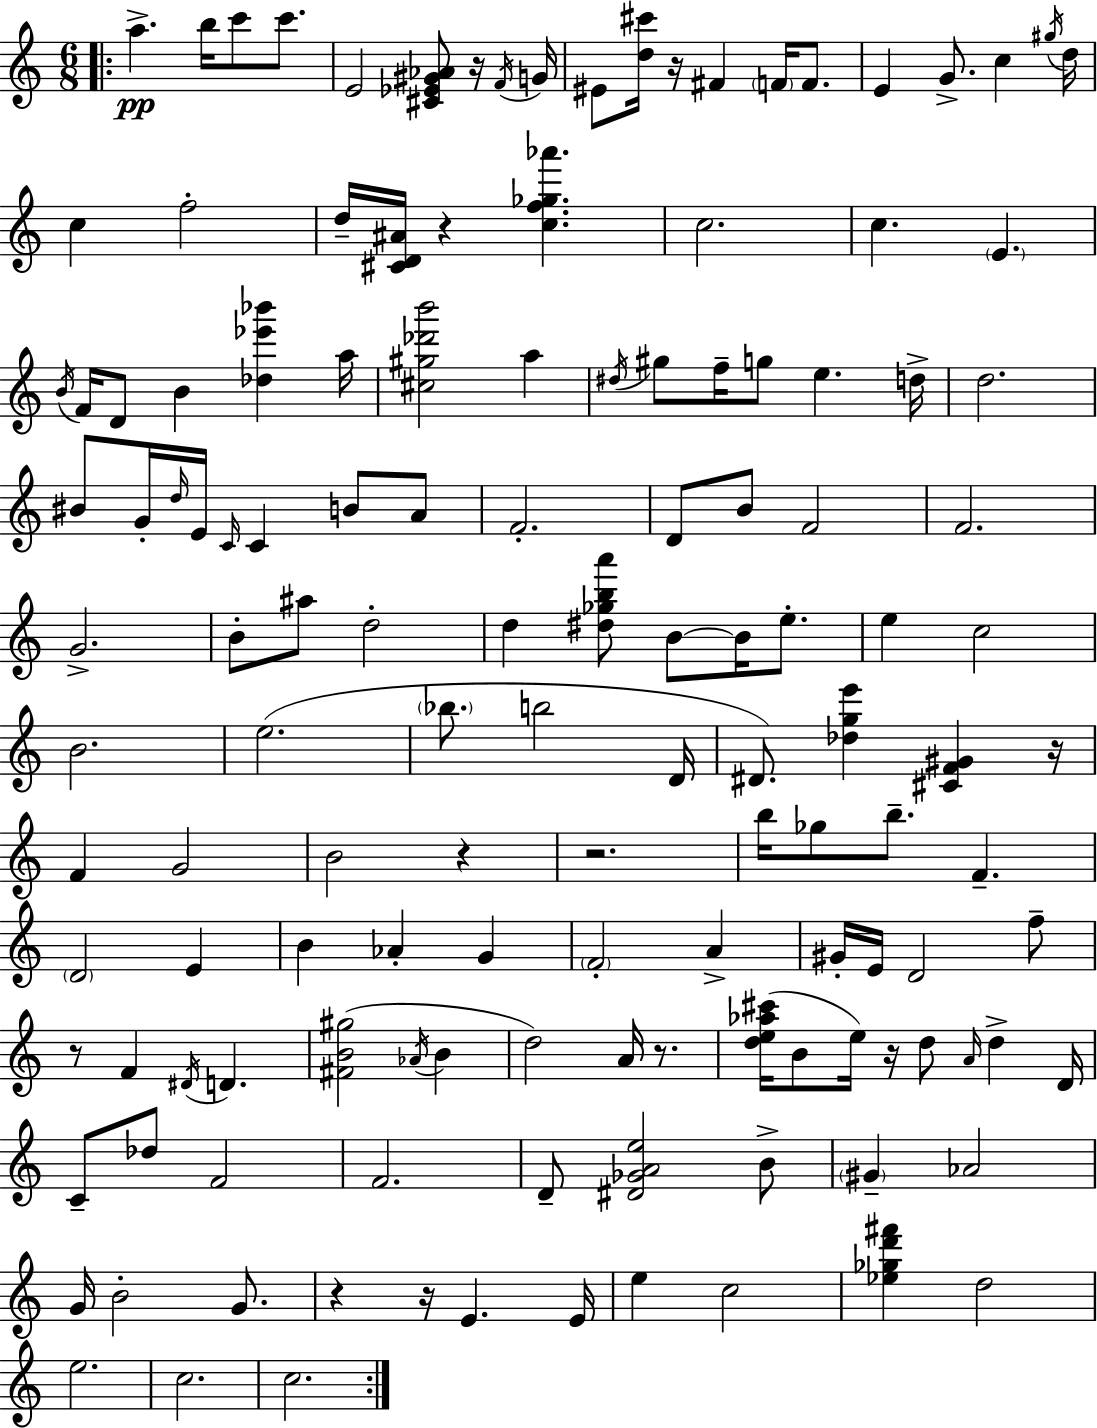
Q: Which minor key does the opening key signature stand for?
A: A minor